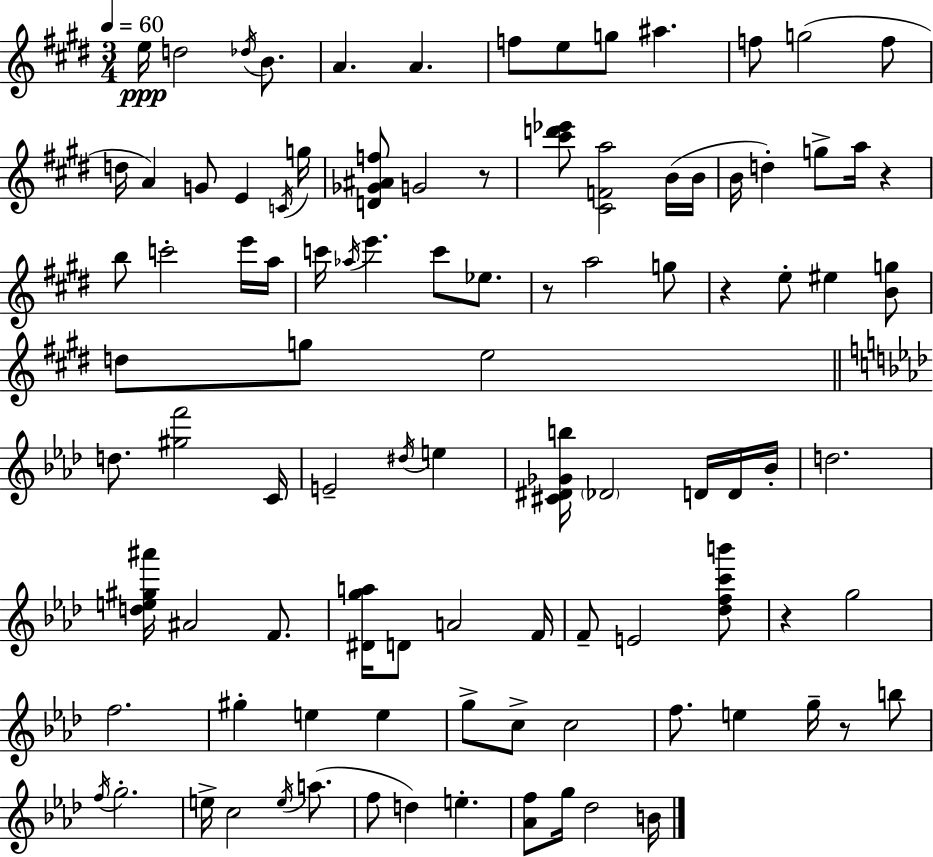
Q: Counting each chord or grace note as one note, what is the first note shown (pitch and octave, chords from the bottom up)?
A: E5